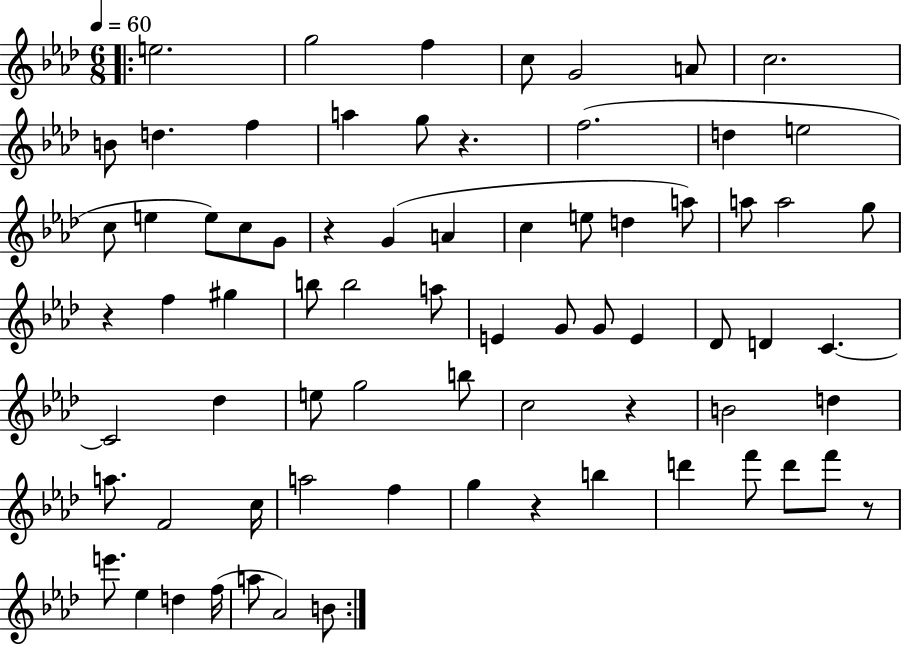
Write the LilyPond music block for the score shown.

{
  \clef treble
  \numericTimeSignature
  \time 6/8
  \key aes \major
  \tempo 4 = 60
  \repeat volta 2 { \bar ".|:" e''2. | g''2 f''4 | c''8 g'2 a'8 | c''2. | \break b'8 d''4. f''4 | a''4 g''8 r4. | f''2.( | d''4 e''2 | \break c''8 e''4 e''8) c''8 g'8 | r4 g'4( a'4 | c''4 e''8 d''4 a''8) | a''8 a''2 g''8 | \break r4 f''4 gis''4 | b''8 b''2 a''8 | e'4 g'8 g'8 e'4 | des'8 d'4 c'4.~ | \break c'2 des''4 | e''8 g''2 b''8 | c''2 r4 | b'2 d''4 | \break a''8. f'2 c''16 | a''2 f''4 | g''4 r4 b''4 | d'''4 f'''8 d'''8 f'''8 r8 | \break e'''8. ees''4 d''4 f''16( | a''8 aes'2) b'8 | }
}